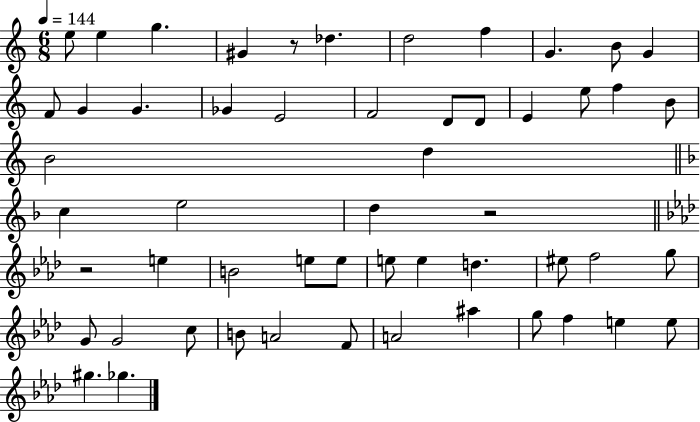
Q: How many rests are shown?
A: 3